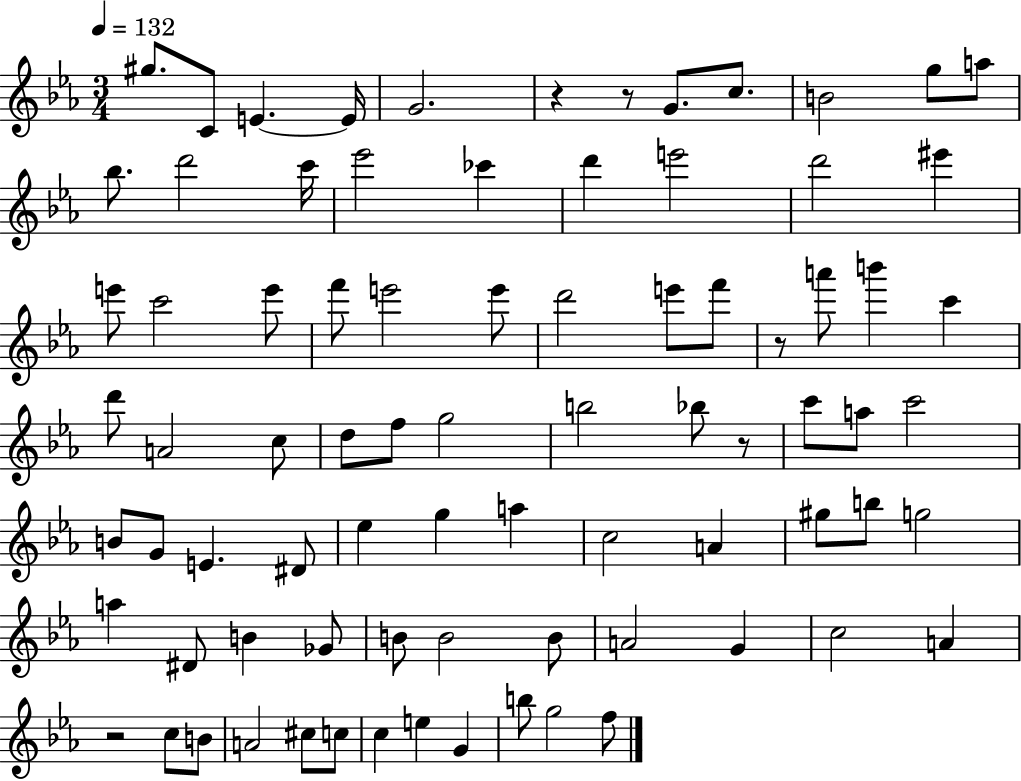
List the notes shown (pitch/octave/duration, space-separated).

G#5/e. C4/e E4/q. E4/s G4/h. R/q R/e G4/e. C5/e. B4/h G5/e A5/e Bb5/e. D6/h C6/s Eb6/h Cb6/q D6/q E6/h D6/h E#6/q E6/e C6/h E6/e F6/e E6/h E6/e D6/h E6/e F6/e R/e A6/e B6/q C6/q D6/e A4/h C5/e D5/e F5/e G5/h B5/h Bb5/e R/e C6/e A5/e C6/h B4/e G4/e E4/q. D#4/e Eb5/q G5/q A5/q C5/h A4/q G#5/e B5/e G5/h A5/q D#4/e B4/q Gb4/e B4/e B4/h B4/e A4/h G4/q C5/h A4/q R/h C5/e B4/e A4/h C#5/e C5/e C5/q E5/q G4/q B5/e G5/h F5/e